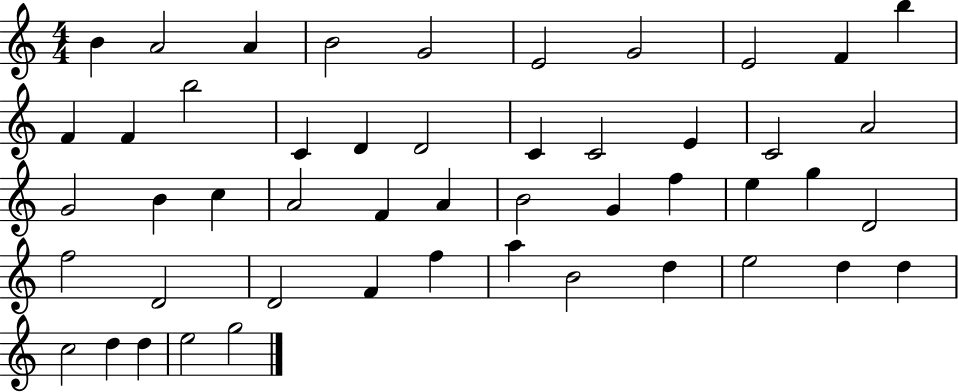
B4/q A4/h A4/q B4/h G4/h E4/h G4/h E4/h F4/q B5/q F4/q F4/q B5/h C4/q D4/q D4/h C4/q C4/h E4/q C4/h A4/h G4/h B4/q C5/q A4/h F4/q A4/q B4/h G4/q F5/q E5/q G5/q D4/h F5/h D4/h D4/h F4/q F5/q A5/q B4/h D5/q E5/h D5/q D5/q C5/h D5/q D5/q E5/h G5/h